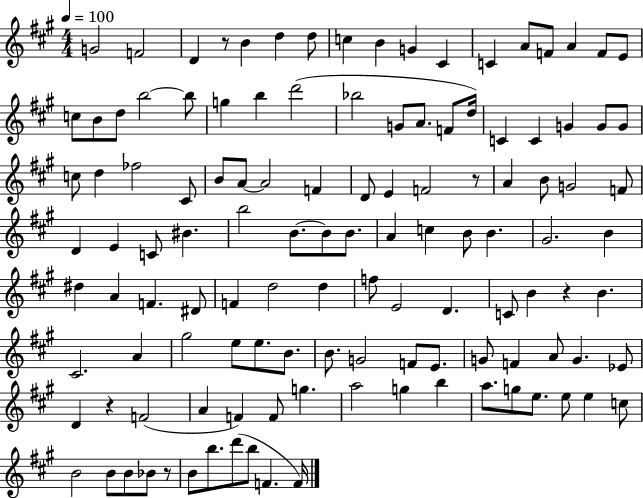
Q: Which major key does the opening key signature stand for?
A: A major